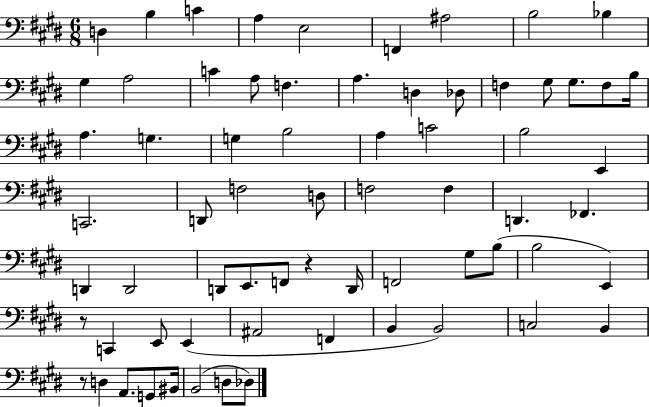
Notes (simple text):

D3/q B3/q C4/q A3/q E3/h F2/q A#3/h B3/h Bb3/q G#3/q A3/h C4/q A3/e F3/q. A3/q. D3/q Db3/e F3/q G#3/e G#3/e. F3/e B3/s A3/q. G3/q. G3/q B3/h A3/q C4/h B3/h E2/q C2/h. D2/e F3/h D3/e F3/h F3/q D2/q. Fb2/q. D2/q D2/h D2/e E2/e. F2/e R/q D2/s F2/h G#3/e B3/e B3/h E2/q R/e C2/q E2/e E2/q A#2/h F2/q B2/q B2/h C3/h B2/q R/e D3/q A2/e. G2/e B#2/s B2/h D3/e Db3/e